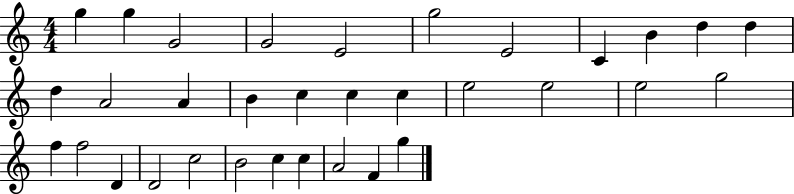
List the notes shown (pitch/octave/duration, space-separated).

G5/q G5/q G4/h G4/h E4/h G5/h E4/h C4/q B4/q D5/q D5/q D5/q A4/h A4/q B4/q C5/q C5/q C5/q E5/h E5/h E5/h G5/h F5/q F5/h D4/q D4/h C5/h B4/h C5/q C5/q A4/h F4/q G5/q